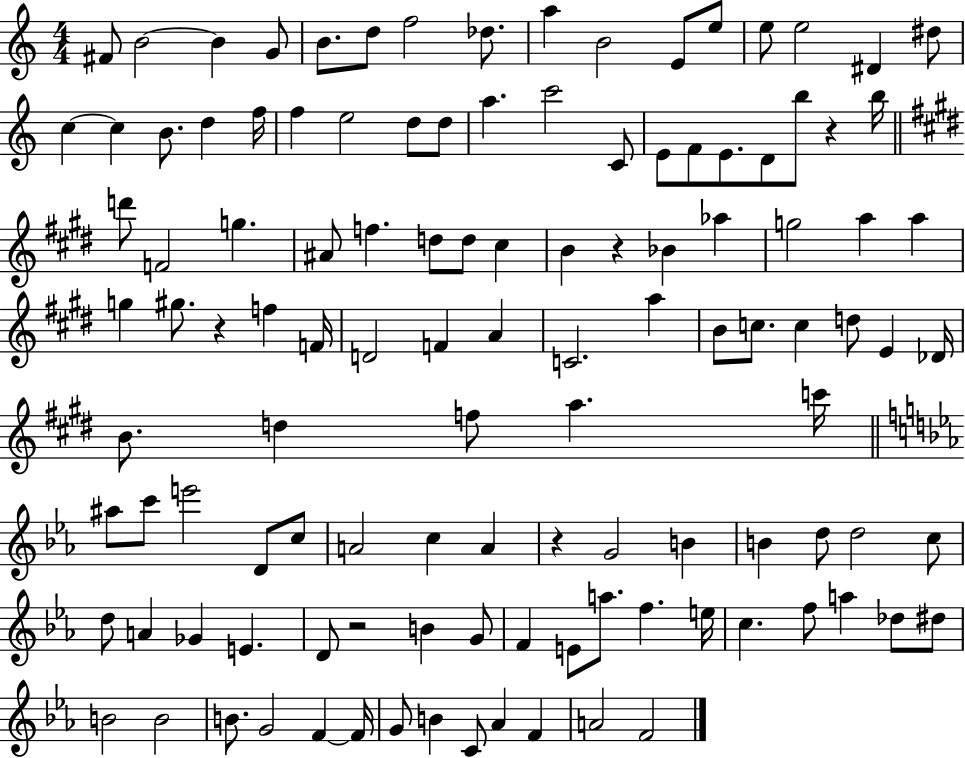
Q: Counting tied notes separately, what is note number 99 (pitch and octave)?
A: D#5